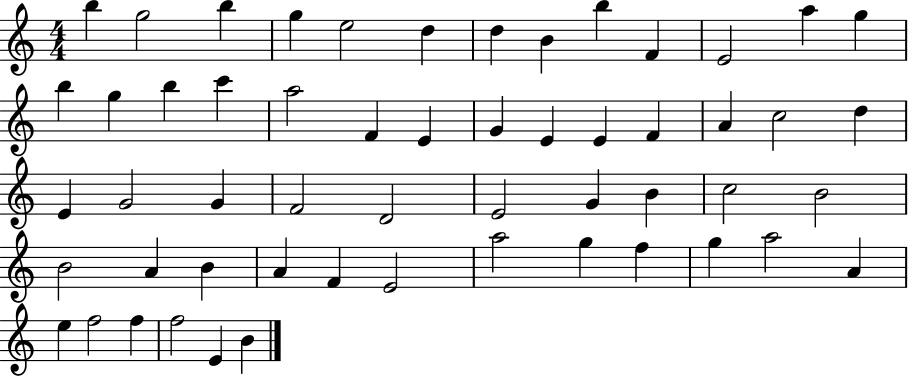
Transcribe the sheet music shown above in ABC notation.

X:1
T:
M:4/4
L:1/8
K:C
b2 g4 b2 | g2 e4 d2 | d2 B2 b2 F2 | E4 a2 g2 |
b2 g2 b2 c'2 | a4 F2 E2 | G2 E2 E2 F2 | A2 c4 d2 |
E2 G4 G2 | F4 D4 | E4 G2 B2 | c4 B4 |
B4 A2 B2 | A2 F2 E4 | a4 g2 f2 | g2 a4 A2 |
e2 f4 f2 | f4 E2 B2 |]